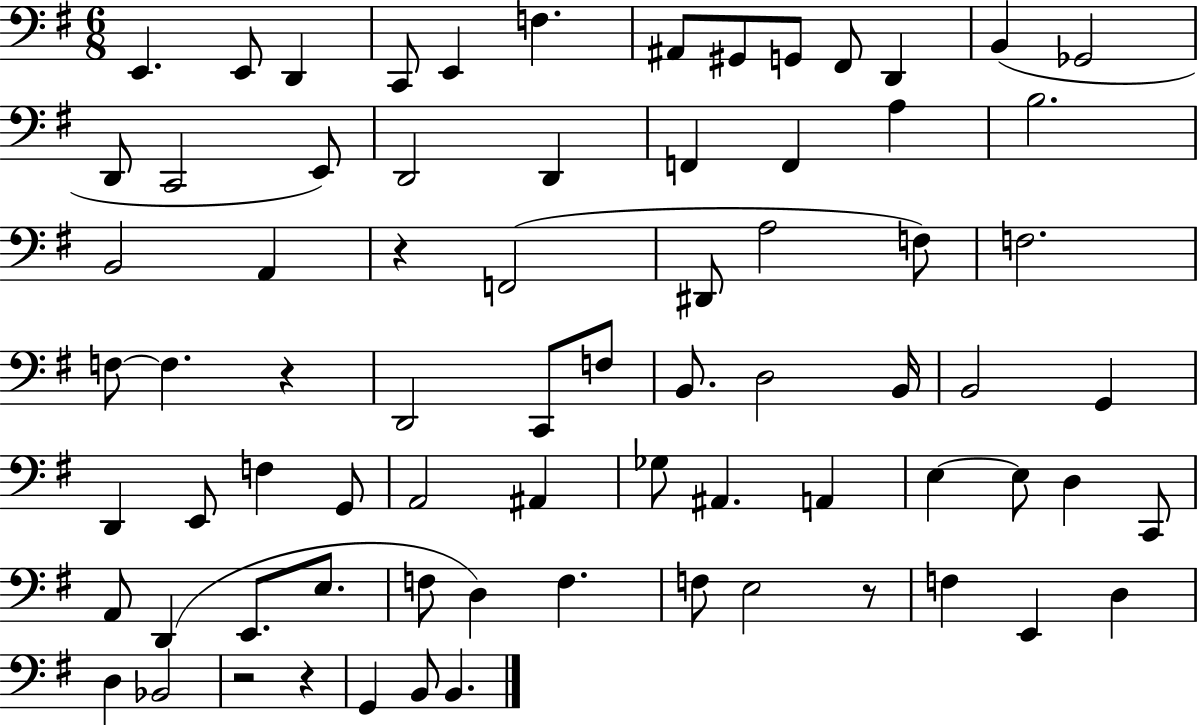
X:1
T:
M:6/8
L:1/8
K:G clef=bass
E,,3 E,, D,,2 | C,, E,,2 =F,3 | ^A,, ^G,, =G,, F,, D,,2 | (B,,2 _G,,4 |
D,, C,,4 E,,) | D,,4 D,,2 | =F,,2 =F,,2 A,2 | B,6 |
B,,4 A,,2 | z2 (=F,,4 | ^D,, A,4 =F,) | =F,6 |
=F,- =F,3 z2 | D,,4 C,, =F, | B,,3/2 D,4 B,,/2 | B,,4 G,,2 |
D,,2 E,, =F,2 G,, | A,,4 ^A,,2 | _G, ^A,,3 =A,,2 | E,2- E, D,2 C,, |
A,, (D,,2 E,,3/2 E,3/2 | =F, D,2) =F,3 | =F, E,4 z | =F,2 E,,2 D,2 |
D,2 _B,,4 | z4 z2 | G,,2 B,, B,,3 |]